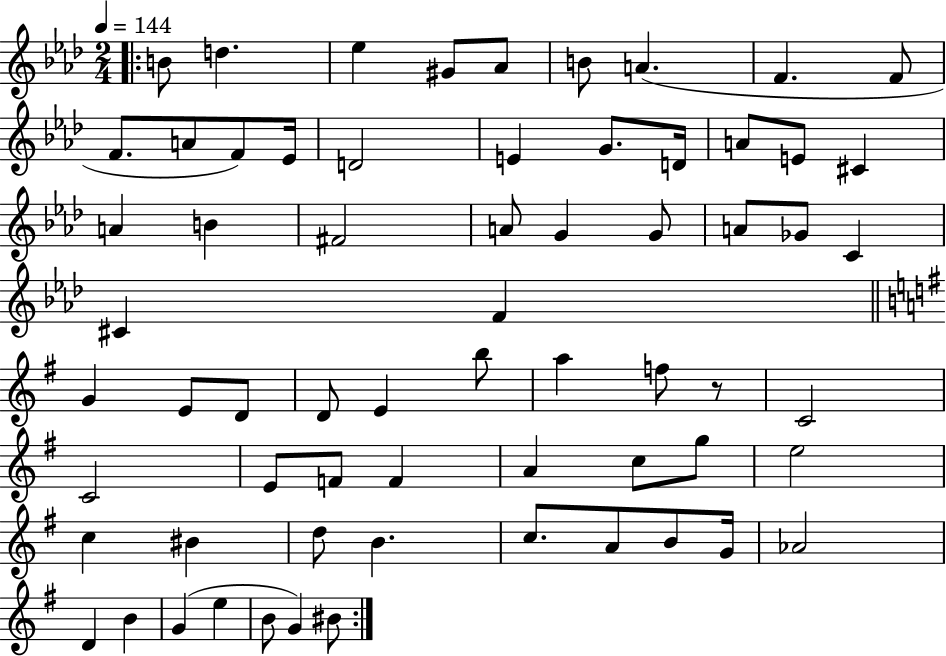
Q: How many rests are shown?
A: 1